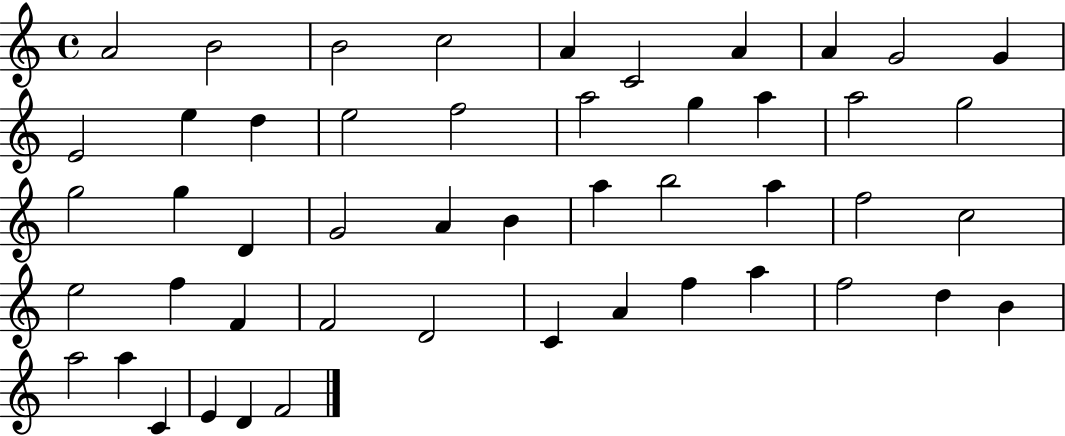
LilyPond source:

{
  \clef treble
  \time 4/4
  \defaultTimeSignature
  \key c \major
  a'2 b'2 | b'2 c''2 | a'4 c'2 a'4 | a'4 g'2 g'4 | \break e'2 e''4 d''4 | e''2 f''2 | a''2 g''4 a''4 | a''2 g''2 | \break g''2 g''4 d'4 | g'2 a'4 b'4 | a''4 b''2 a''4 | f''2 c''2 | \break e''2 f''4 f'4 | f'2 d'2 | c'4 a'4 f''4 a''4 | f''2 d''4 b'4 | \break a''2 a''4 c'4 | e'4 d'4 f'2 | \bar "|."
}